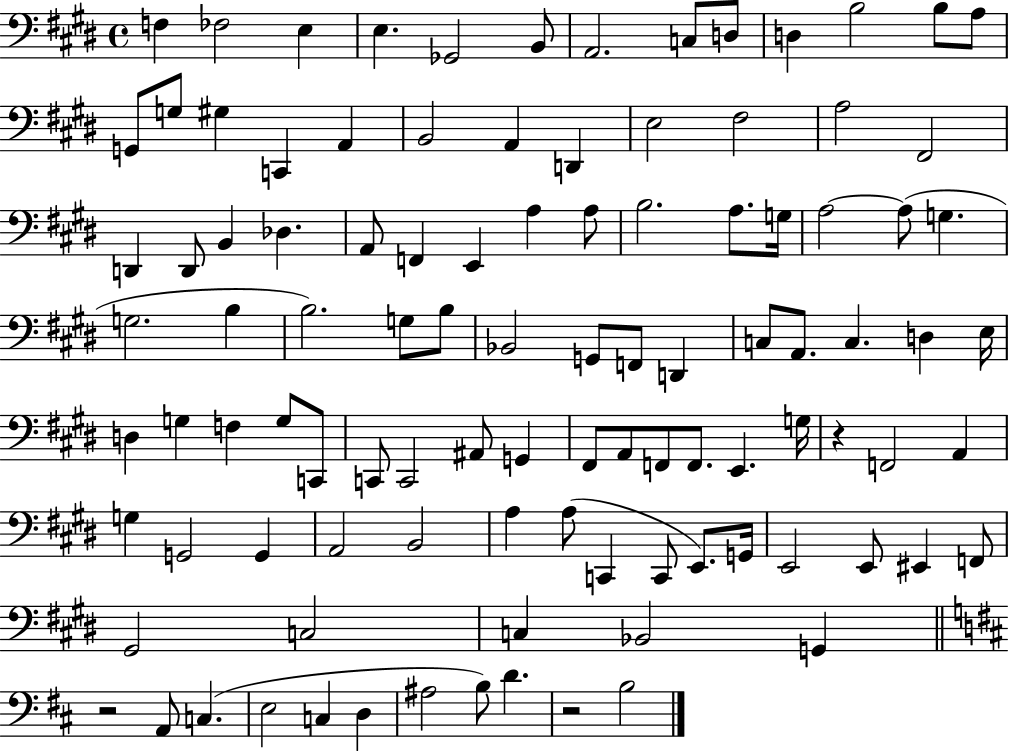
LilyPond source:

{
  \clef bass
  \time 4/4
  \defaultTimeSignature
  \key e \major
  f4 fes2 e4 | e4. ges,2 b,8 | a,2. c8 d8 | d4 b2 b8 a8 | \break g,8 g8 gis4 c,4 a,4 | b,2 a,4 d,4 | e2 fis2 | a2 fis,2 | \break d,4 d,8 b,4 des4. | a,8 f,4 e,4 a4 a8 | b2. a8. g16 | a2~ a8( g4. | \break g2. b4 | b2.) g8 b8 | bes,2 g,8 f,8 d,4 | c8 a,8. c4. d4 e16 | \break d4 g4 f4 g8 c,8 | c,8 c,2 ais,8 g,4 | fis,8 a,8 f,8 f,8. e,4. g16 | r4 f,2 a,4 | \break g4 g,2 g,4 | a,2 b,2 | a4 a8( c,4 c,8 e,8.) g,16 | e,2 e,8 eis,4 f,8 | \break gis,2 c2 | c4 bes,2 g,4 | \bar "||" \break \key b \minor r2 a,8 c4.( | e2 c4 d4 | ais2 b8) d'4. | r2 b2 | \break \bar "|."
}